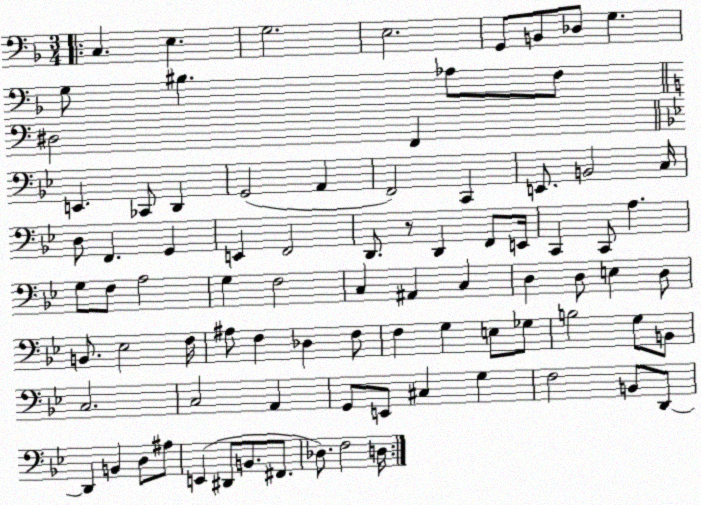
X:1
T:
M:3/4
L:1/8
K:F clef=bass
|: C,3 E,3 | G,6 | E,6 | G,, =B,, _D, G,3 |
G, ^B,3 _A, F, ||
K:C clef=bass
^D,4 F,,2 ||
K:Bb clef=bass
=E,,3 _C,, D,,2 | (G,,4 A,,2 | F,,4) C,,2 | =E,,3/2 =B,,4 C,/2 |
D, F,,3 G,,2 | =E,,2 F,,4 | D,,3/2 z D,,2 F,, =E,,/2 | C,,2 C,, A,3 |
G, F, A,4 | G,2 F,4 | C,2 ^A,,2 C,2 | D,2 D, =E,2 D, |
=B,,3/2 E,4 F,/2 | ^A, F,2 _D,2 F, | F,2 G,2 =E, _G, | =B,4 G, =B,, |
C,6 | C,4 A,,2 | G,, =E,, ^C,2 G,2 | F,4 =B,, D,,- |
D,,2 =B,,2 D, ^A, | (=E,,2 ^D,, =B,,3/2 ^F,,3/2 | _D,3/2) F,4 =D,/2 :|